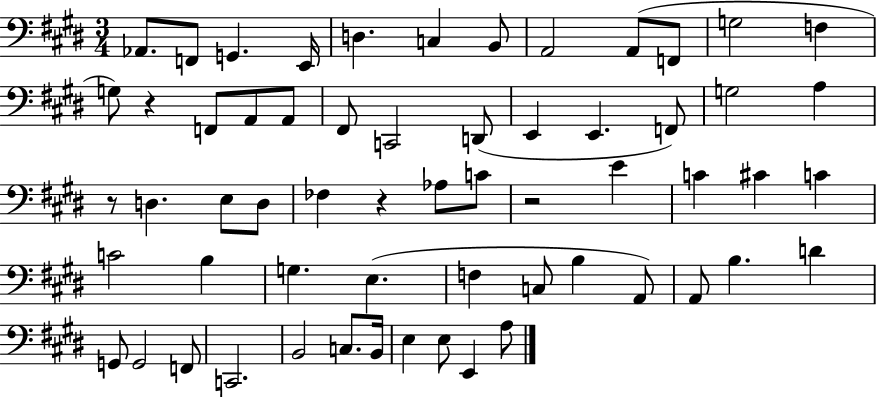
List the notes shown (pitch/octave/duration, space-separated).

Ab2/e. F2/e G2/q. E2/s D3/q. C3/q B2/e A2/h A2/e F2/e G3/h F3/q G3/e R/q F2/e A2/e A2/e F#2/e C2/h D2/e E2/q E2/q. F2/e G3/h A3/q R/e D3/q. E3/e D3/e Fb3/q R/q Ab3/e C4/e R/h E4/q C4/q C#4/q C4/q C4/h B3/q G3/q. E3/q. F3/q C3/e B3/q A2/e A2/e B3/q. D4/q G2/e G2/h F2/e C2/h. B2/h C3/e. B2/s E3/q E3/e E2/q A3/e